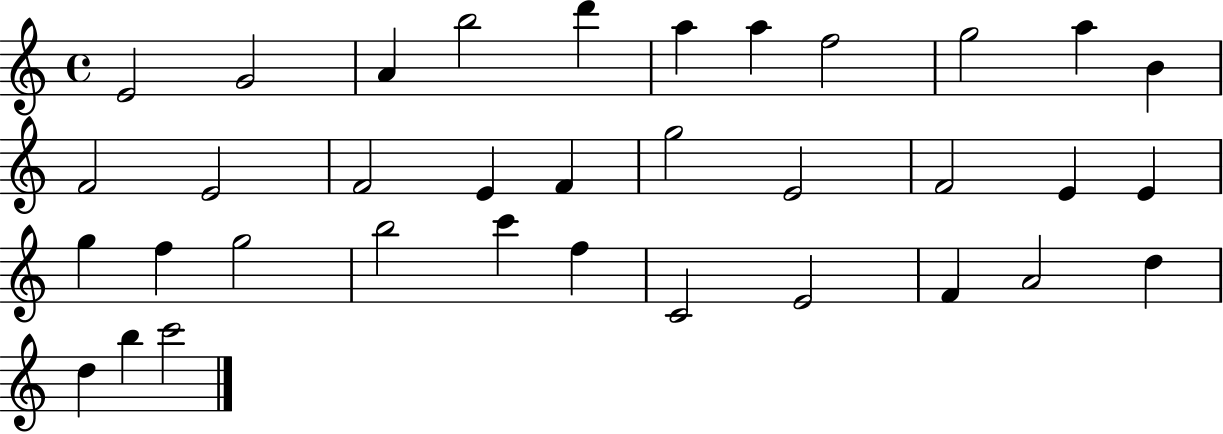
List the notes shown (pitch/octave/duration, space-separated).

E4/h G4/h A4/q B5/h D6/q A5/q A5/q F5/h G5/h A5/q B4/q F4/h E4/h F4/h E4/q F4/q G5/h E4/h F4/h E4/q E4/q G5/q F5/q G5/h B5/h C6/q F5/q C4/h E4/h F4/q A4/h D5/q D5/q B5/q C6/h